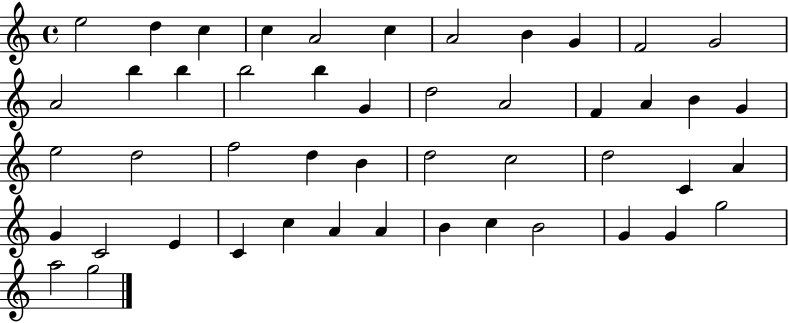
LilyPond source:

{
  \clef treble
  \time 4/4
  \defaultTimeSignature
  \key c \major
  e''2 d''4 c''4 | c''4 a'2 c''4 | a'2 b'4 g'4 | f'2 g'2 | \break a'2 b''4 b''4 | b''2 b''4 g'4 | d''2 a'2 | f'4 a'4 b'4 g'4 | \break e''2 d''2 | f''2 d''4 b'4 | d''2 c''2 | d''2 c'4 a'4 | \break g'4 c'2 e'4 | c'4 c''4 a'4 a'4 | b'4 c''4 b'2 | g'4 g'4 g''2 | \break a''2 g''2 | \bar "|."
}